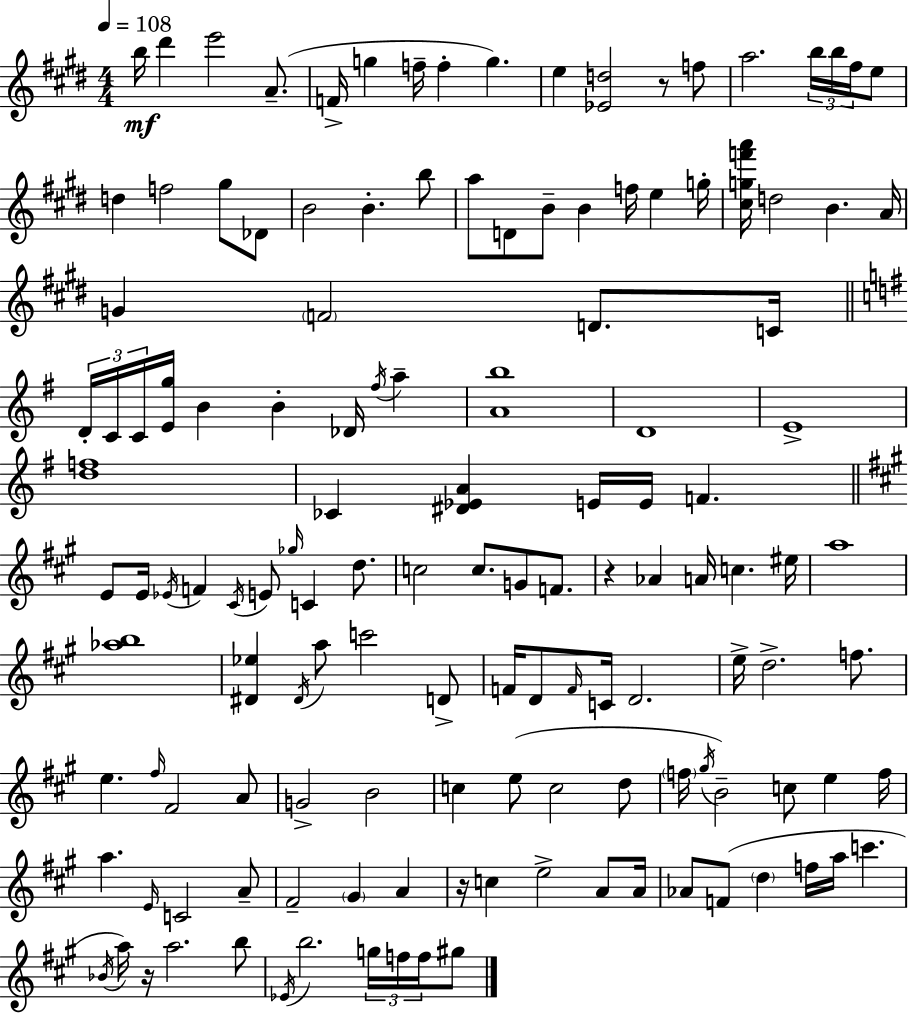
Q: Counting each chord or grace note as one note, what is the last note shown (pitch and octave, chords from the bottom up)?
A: G#5